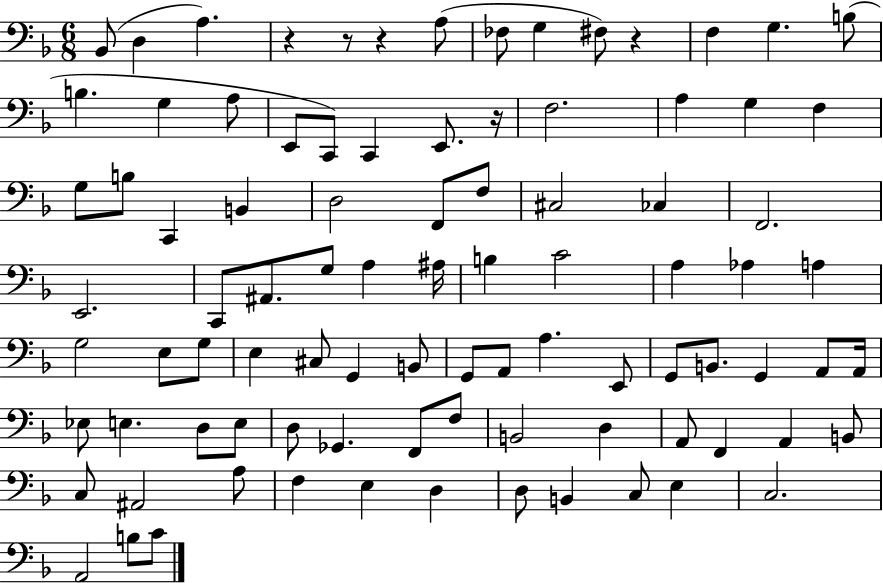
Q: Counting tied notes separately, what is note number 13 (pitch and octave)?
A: A3